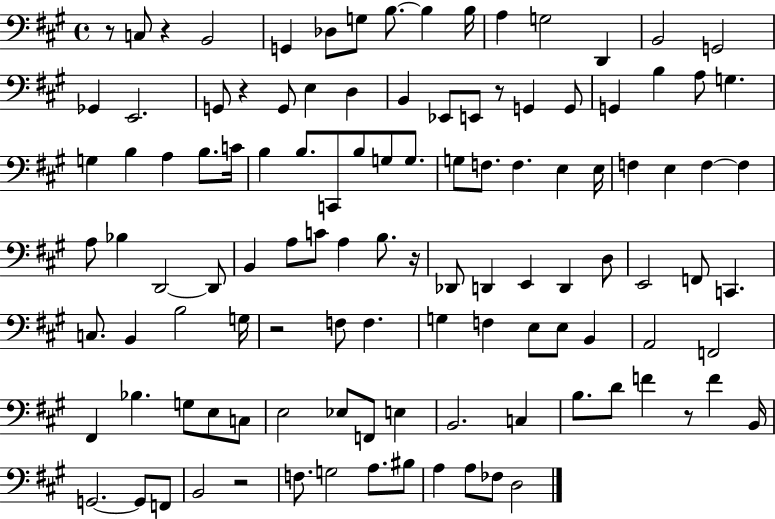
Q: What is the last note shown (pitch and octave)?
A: D3